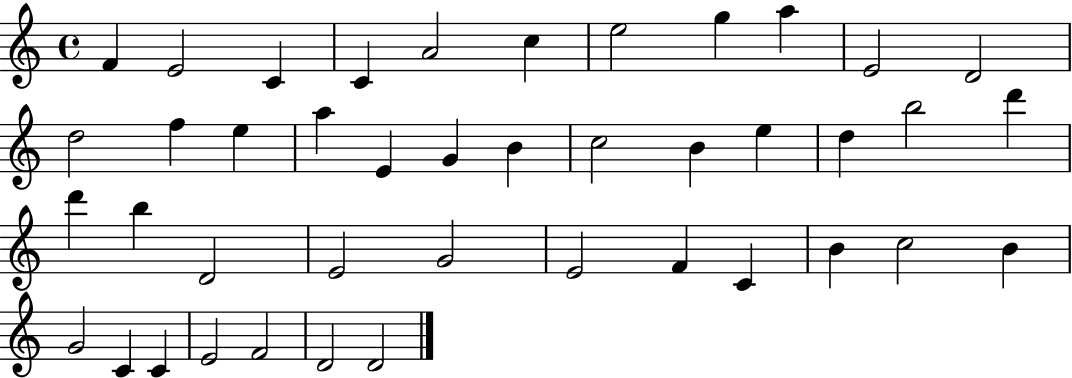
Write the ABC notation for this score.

X:1
T:
M:C
L:1/8
K:C
F2 E4 C2 | C2 A4 c2 | e4 g2 a2 | E4 D4 |
d4 f2 e2 | a2 E2 G2 B2 | c4 B2 e2 | d2 b4 d'2 |
d'2 b2 D4 | E4 G4 | E4 F2 C2 | B2 c4 B2 |
G4 C2 C2 | E4 F4 | D4 D4 |]